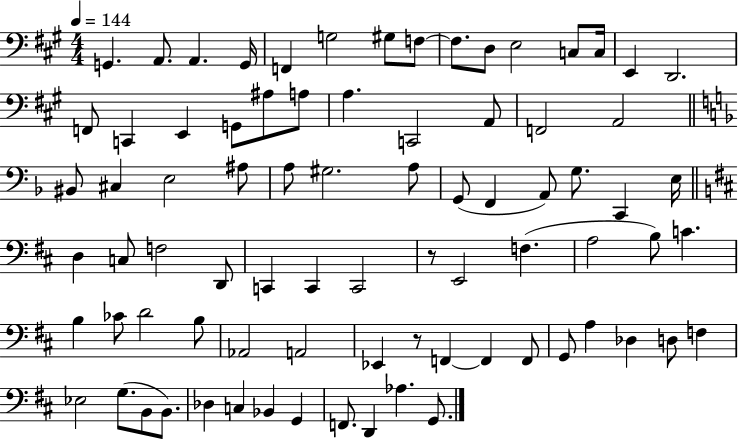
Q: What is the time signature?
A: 4/4